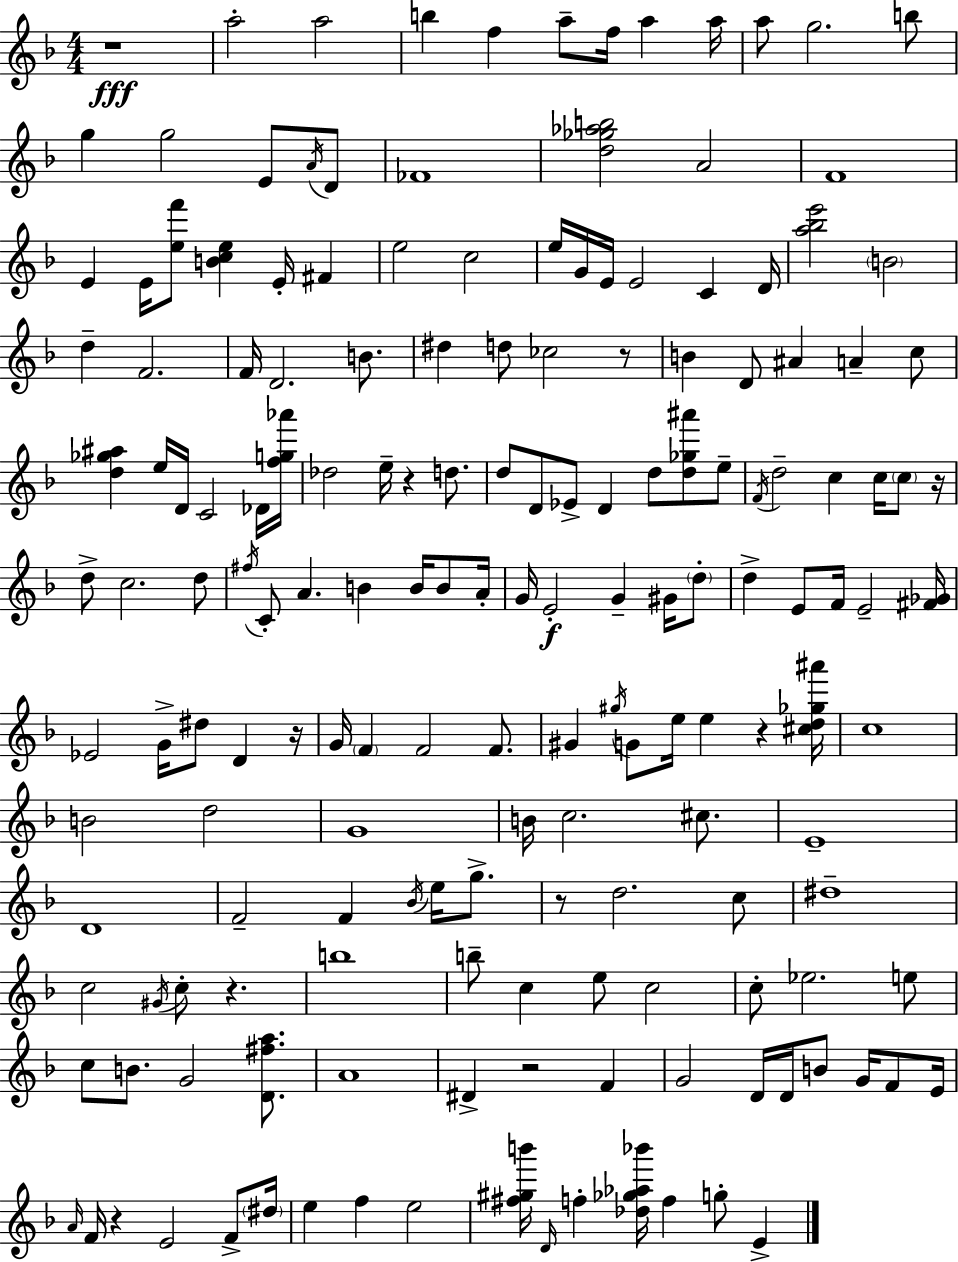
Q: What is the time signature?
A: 4/4